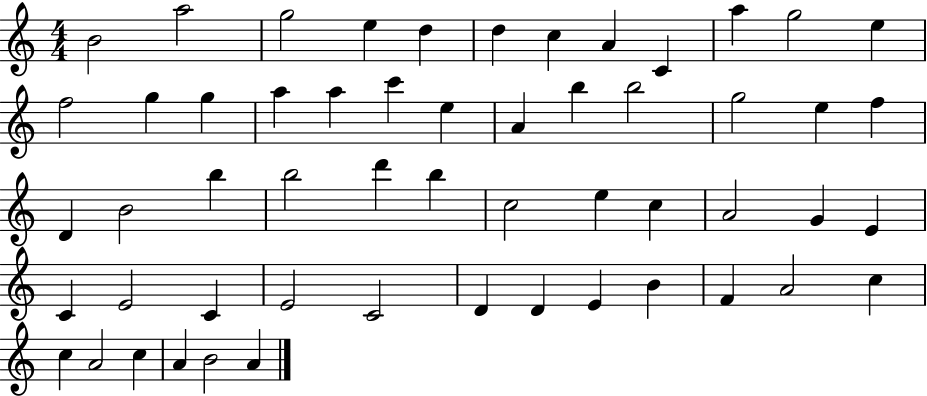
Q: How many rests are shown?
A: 0